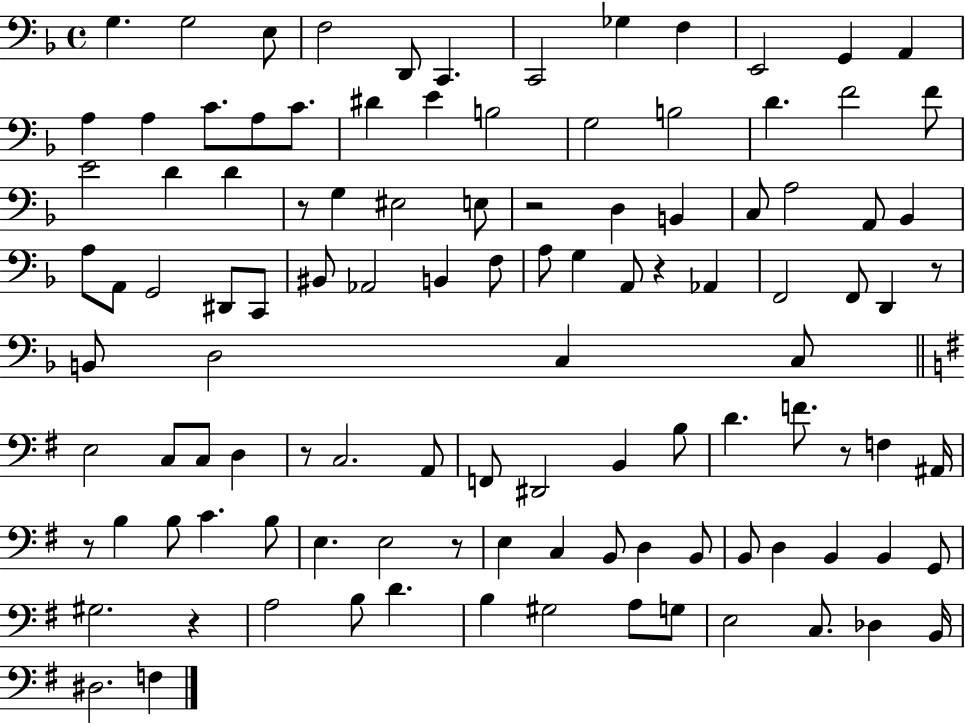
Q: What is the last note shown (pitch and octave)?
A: F3